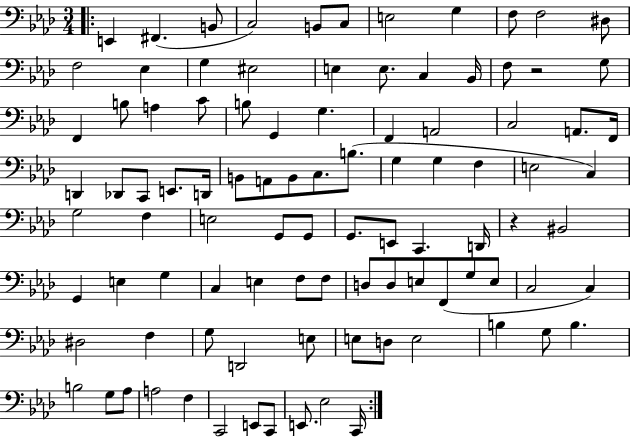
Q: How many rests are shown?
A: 2